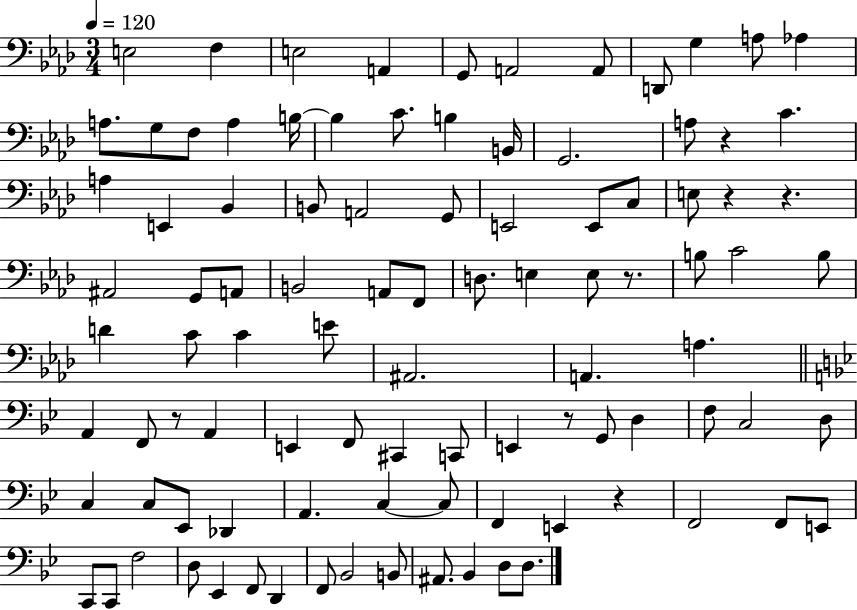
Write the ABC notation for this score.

X:1
T:
M:3/4
L:1/8
Q:1/4=120
K:Ab clef=bass
=E,4 F,2 | =E,4 =A,,2 | G,, =A,,4 =A,, | =D,, G,2 =A, _A,2 |
=A,3/2 G, F, =A,2 =B,/2- | =B,2 C3/2 =B,2 =B,,/2 | G,,6 | =A, z2 C3 |
=A,2 =E,,2 B,,2 | =B,, =A,,4 G,, | =E,,4 =E,, C, | =E, z2 z3 |
^A,,4 G,, =A,, | =B,,4 =A,, F,, | =D,3/2 =E,2 =E, z3/2 | =B, C4 =B, |
=D2 C C2 =E | ^A,,6 | =A,,3 =A,3 ||
K:Bb clef=bass
A,,2 F,, z A,,2 | =E,,2 F,, ^C,,2 =C,, | =E,,2 z G,, D,2 | F, C,4 D, |
C,2 C, E,, _D,,2 | A,,3 C,2- C, | F,,2 =E,,2 z2 | F,,4 F,, =E,, |
C,, C,, F,4 | D, E,,2 F,, D,,2 | F,, B,,4 =B,, | ^A,,3/2 B,,2 D, D,3/2 |]